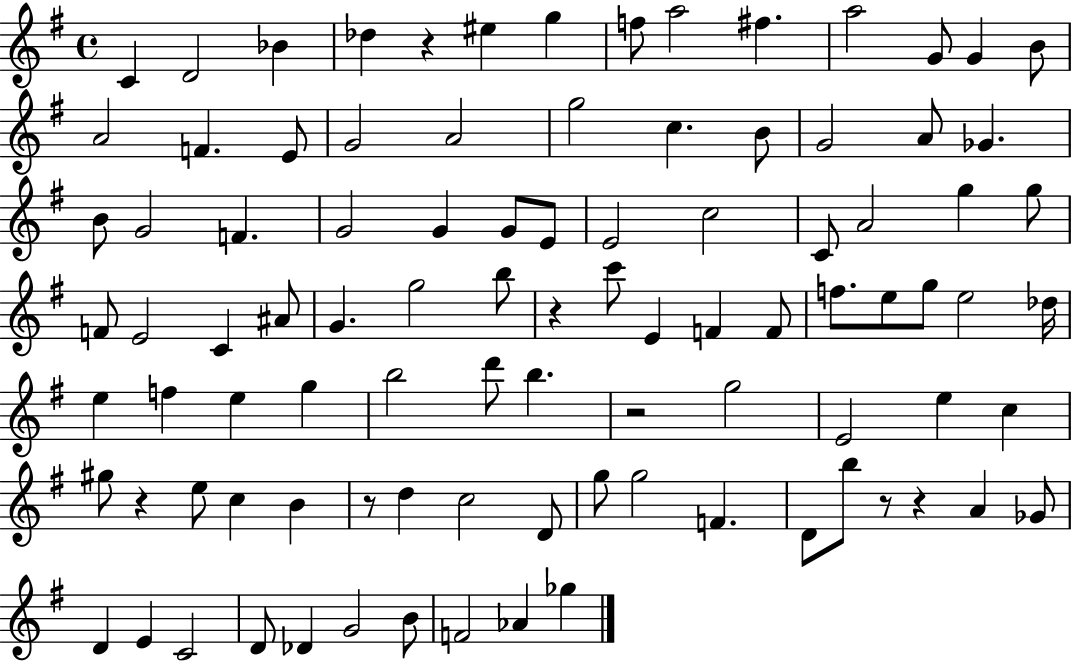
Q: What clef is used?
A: treble